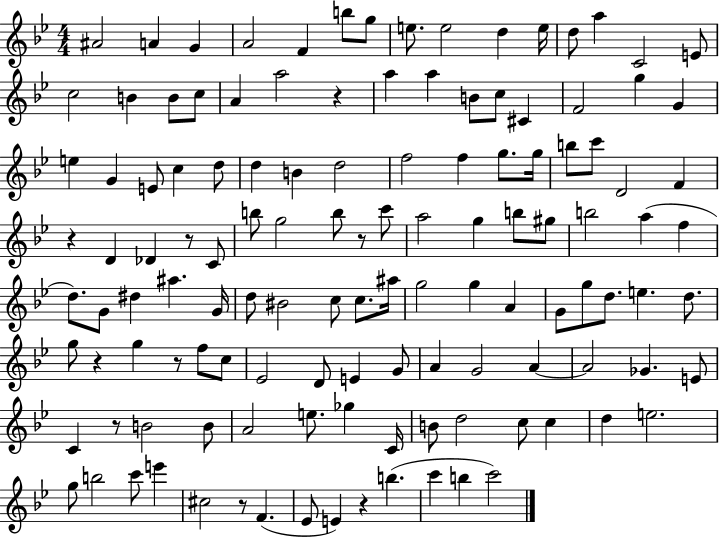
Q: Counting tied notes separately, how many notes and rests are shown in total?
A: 125